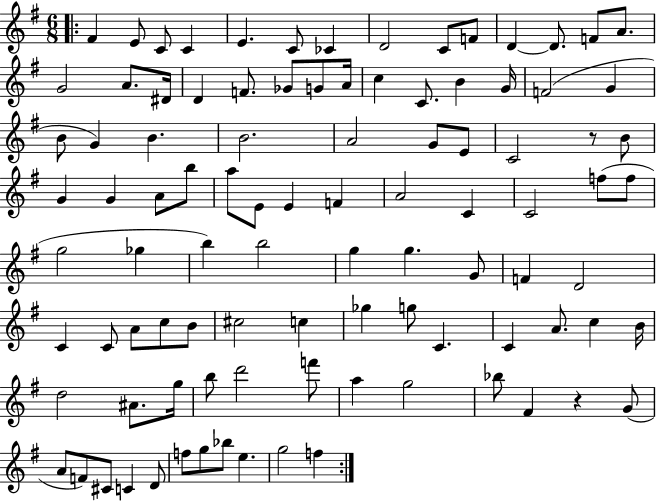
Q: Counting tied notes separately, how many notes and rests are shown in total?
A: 97